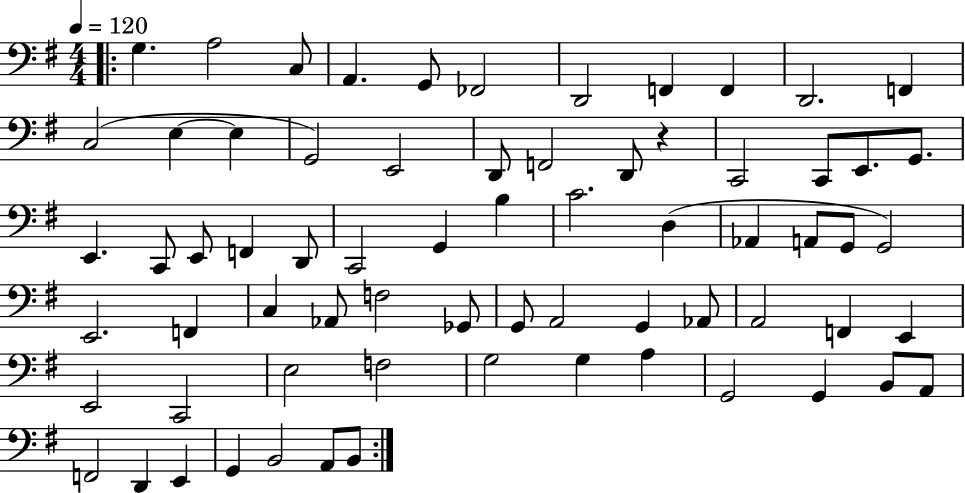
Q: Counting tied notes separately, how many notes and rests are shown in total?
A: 69